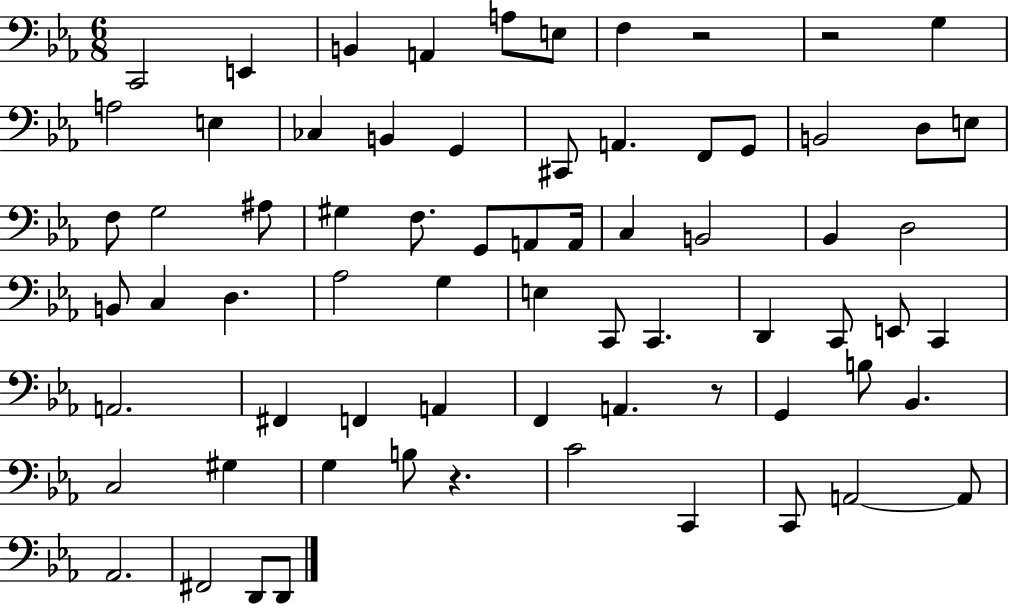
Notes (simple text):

C2/h E2/q B2/q A2/q A3/e E3/e F3/q R/h R/h G3/q A3/h E3/q Cb3/q B2/q G2/q C#2/e A2/q. F2/e G2/e B2/h D3/e E3/e F3/e G3/h A#3/e G#3/q F3/e. G2/e A2/e A2/s C3/q B2/h Bb2/q D3/h B2/e C3/q D3/q. Ab3/h G3/q E3/q C2/e C2/q. D2/q C2/e E2/e C2/q A2/h. F#2/q F2/q A2/q F2/q A2/q. R/e G2/q B3/e Bb2/q. C3/h G#3/q G3/q B3/e R/q. C4/h C2/q C2/e A2/h A2/e Ab2/h. F#2/h D2/e D2/e